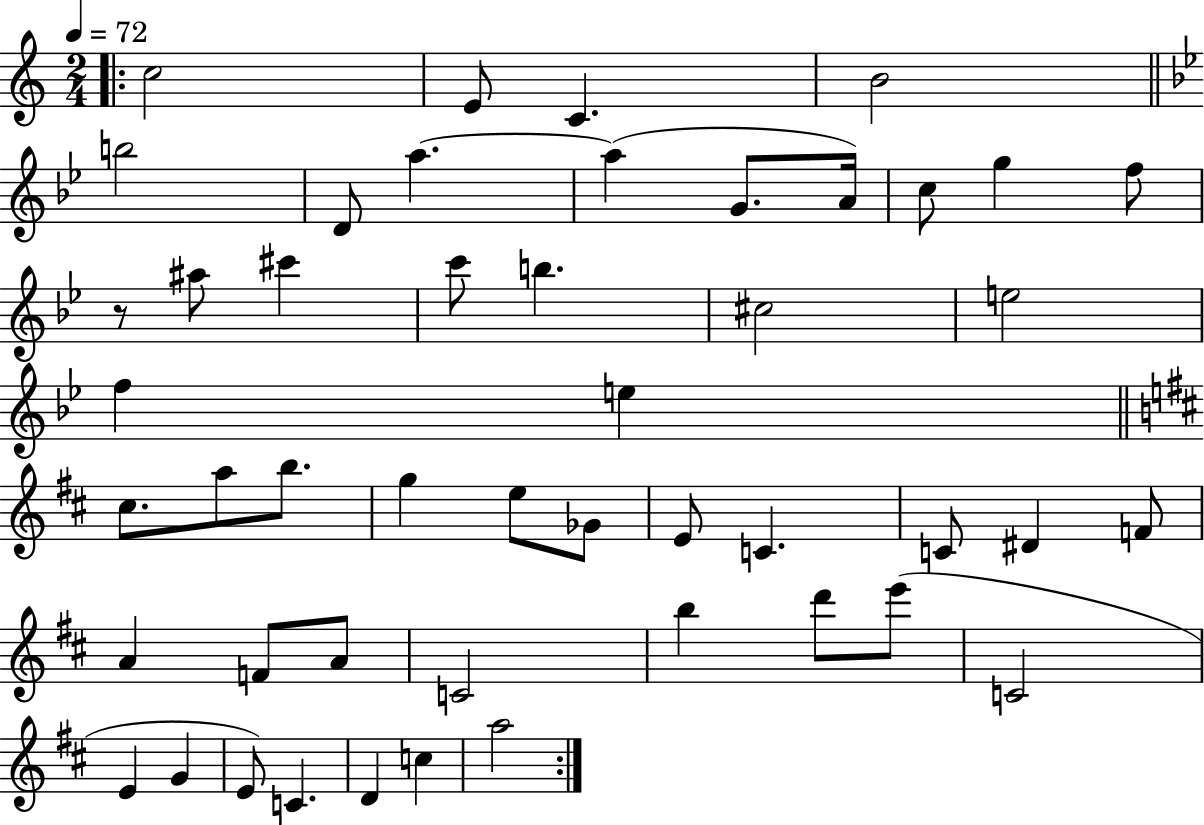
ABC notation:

X:1
T:
M:2/4
L:1/8
Q:1/4=72
K:C
|: c4 | E C3 | B4 ||
K:Gm
=b4 | D a3- | (a2 G3/2 A/2) | c g2 f |
z ^a ^c'2 | c' =b3 | ^c4 | =e4 |
f2 =e2 ||
K:D
c3/2 a b3/2 | g2 e _G | E =C3 | =C ^D2 =F |
A2 =F A | =C4 | b2 d' (e' | =C4 |
E2 G2 | E) =C3 | D2 =c2 | a4 :|